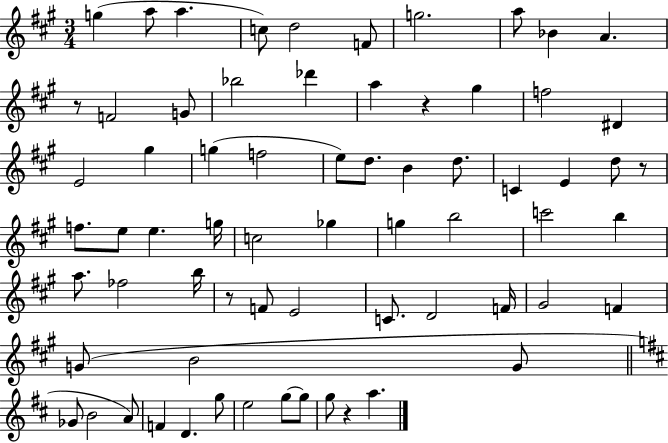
G5/q A5/e A5/q. C5/e D5/h F4/e G5/h. A5/e Bb4/q A4/q. R/e F4/h G4/e Bb5/h Db6/q A5/q R/q G#5/q F5/h D#4/q E4/h G#5/q G5/q F5/h E5/e D5/e. B4/q D5/e. C4/q E4/q D5/e R/e F5/e. E5/e E5/q. G5/s C5/h Gb5/q G5/q B5/h C6/h B5/q A5/e. Fb5/h B5/s R/e F4/e E4/h C4/e. D4/h F4/s G#4/h F4/q G4/e B4/h G4/e Gb4/e B4/h A4/e F4/q D4/q. G5/e E5/h G5/e G5/e G5/e R/q A5/q.